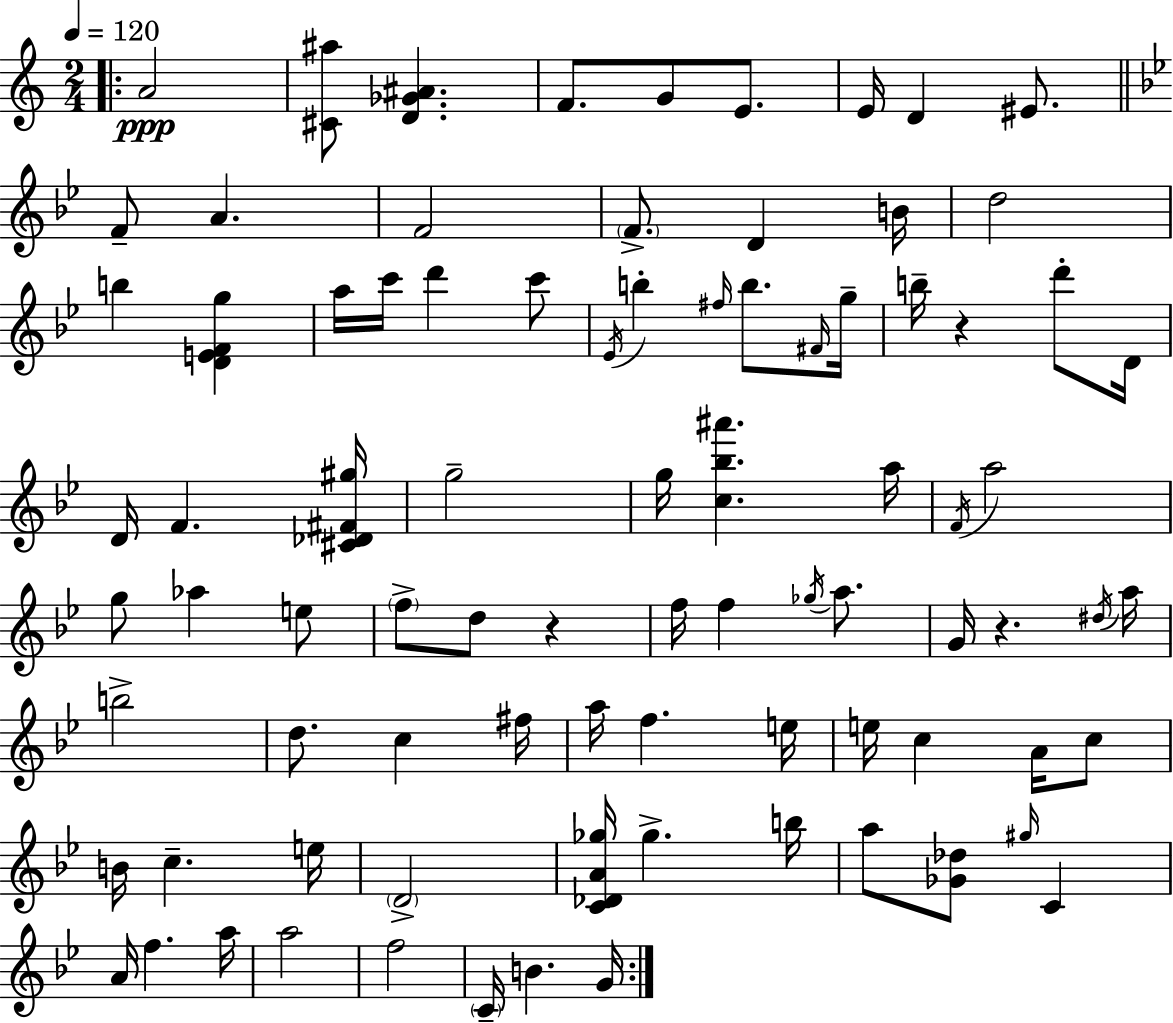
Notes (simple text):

A4/h [C#4,A#5]/e [D4,Gb4,A#4]/q. F4/e. G4/e E4/e. E4/s D4/q E#4/e. F4/e A4/q. F4/h F4/e. D4/q B4/s D5/h B5/q [D4,E4,F4,G5]/q A5/s C6/s D6/q C6/e {Eb4/s} B5/q {F#5/s} B5/e. {F#4/s} G5/s B5/s R/q D6/e D4/s D4/s F4/q. [C#4,Db4,F#4,G#5]/s G5/h G5/s [C5,Bb5,A#6]/q. A5/s {F4/s} A5/h G5/e Ab5/q E5/e F5/e D5/e R/q F5/s F5/q {Gb5/s} A5/e. G4/s R/q. {D#5/s} A5/s B5/h D5/e. C5/q F#5/s A5/s F5/q. E5/s E5/s C5/q A4/s C5/e B4/s C5/q. E5/s D4/h [C4,Db4,A4,Gb5]/s Gb5/q. B5/s A5/e [Gb4,Db5]/e {G#5/s} C4/q A4/s F5/q. A5/s A5/h F5/h C4/s B4/q. G4/s